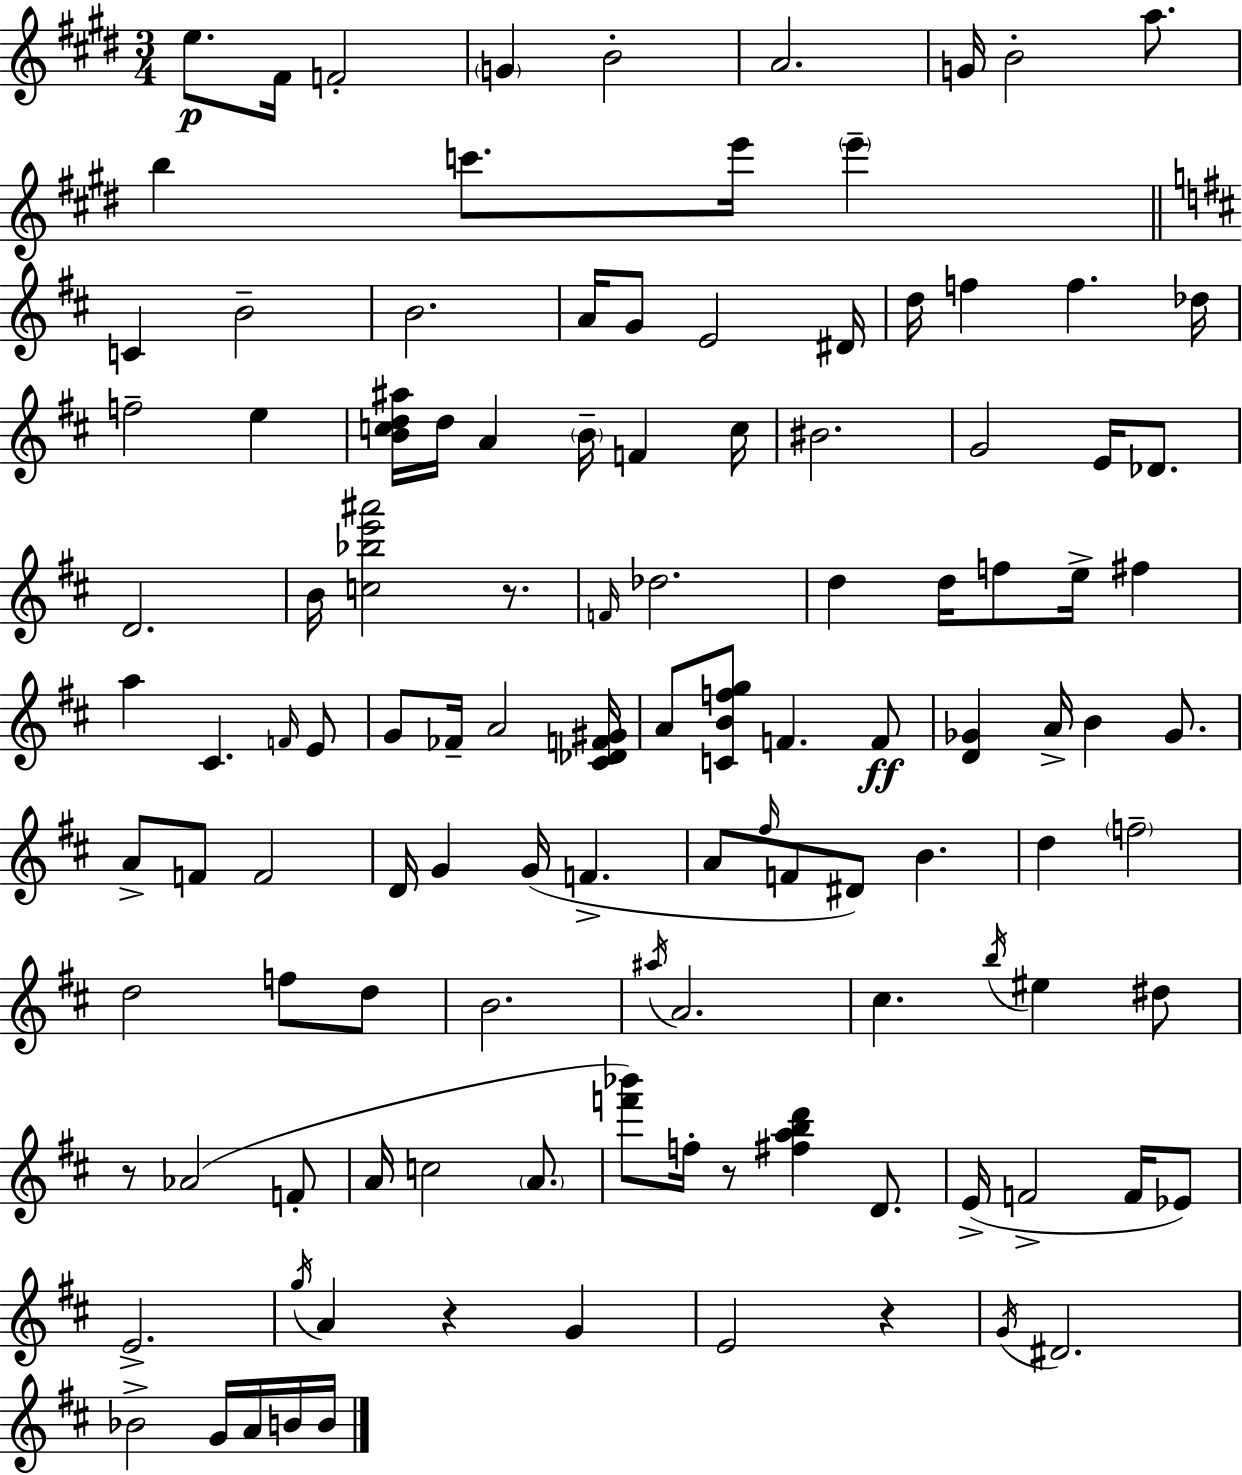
E5/e. F#4/s F4/h G4/q B4/h A4/h. G4/s B4/h A5/e. B5/q C6/e. E6/s E6/q C4/q B4/h B4/h. A4/s G4/e E4/h D#4/s D5/s F5/q F5/q. Db5/s F5/h E5/q [B4,C5,D5,A#5]/s D5/s A4/q B4/s F4/q C5/s B#4/h. G4/h E4/s Db4/e. D4/h. B4/s [C5,Bb5,E6,A#6]/h R/e. {F4/s} Db5/h. D5/q D5/s F5/e E5/s F#5/q A5/q C#4/q. {F4/s} E4/e G4/e Fb4/s A4/h [C#4,Db4,F4,G#4]/s A4/e [C4,B4,F5,G5]/e F4/q. F4/e [D4,Gb4]/q A4/s B4/q Gb4/e. A4/e F4/e F4/h D4/s G4/q G4/s F4/q. A4/e {F#5/s} F4/e D#4/e B4/q. D5/q F5/h D5/h F5/e D5/e B4/h. {A#5/s} A4/h. C#5/q. {B5/s} E#5/q D#5/e R/e Ab4/h F4/e A4/s C5/h A4/e. [F6,Bb6]/e F5/s R/e [F#5,A5,B5,D6]/q D4/e. E4/s F4/h F4/s Eb4/e E4/h. {G5/s} A4/q R/q G4/q E4/h R/q {G4/s} D#4/h. Bb4/h G4/s A4/s B4/s B4/s